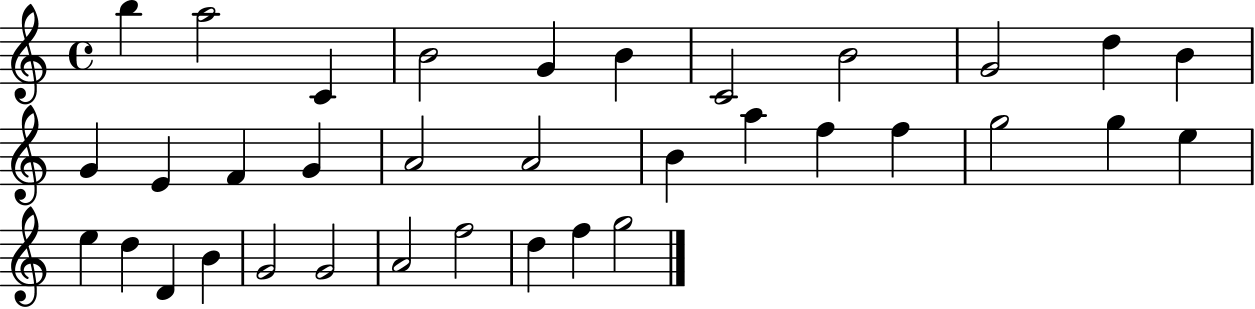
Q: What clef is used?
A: treble